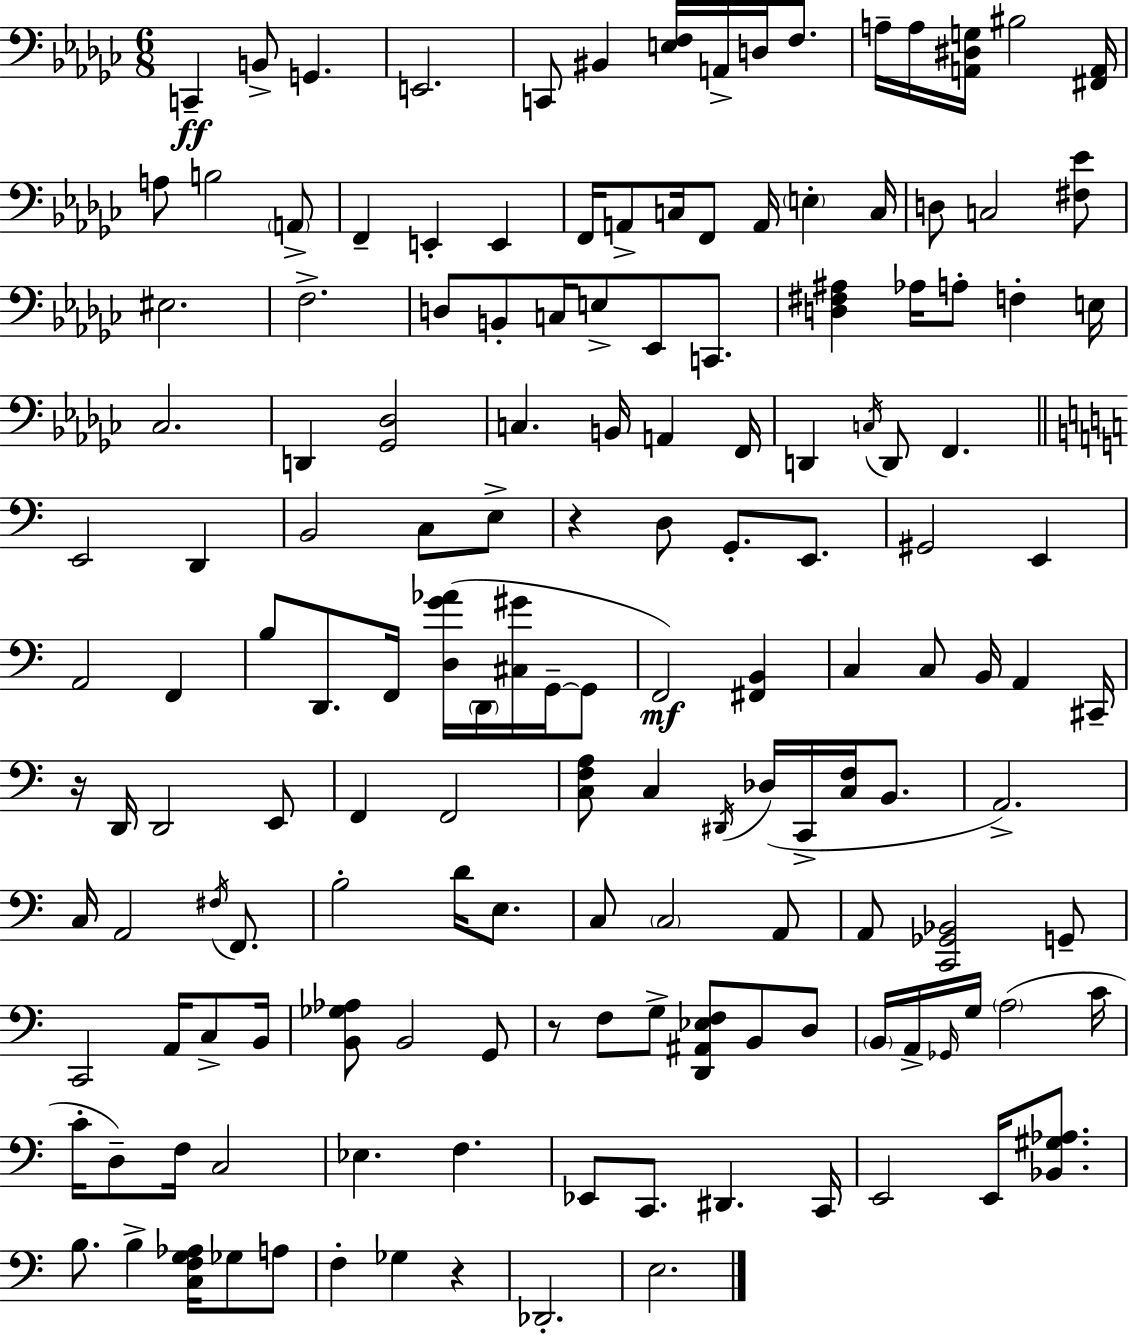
C2/q B2/e G2/q. E2/h. C2/e B#2/q [E3,F3]/s A2/s D3/s F3/e. A3/s A3/s [A2,D#3,G3]/s B#3/h [F#2,A2]/s A3/e B3/h A2/e F2/q E2/q E2/q F2/s A2/e C3/s F2/e A2/s E3/q C3/s D3/e C3/h [F#3,Eb4]/e E#3/h. F3/h. D3/e B2/e C3/s E3/e Eb2/e C2/e. [D3,F#3,A#3]/q Ab3/s A3/e F3/q E3/s Cb3/h. D2/q [Gb2,Db3]/h C3/q. B2/s A2/q F2/s D2/q {C3/s} D2/e F2/q. E2/h D2/q B2/h C3/e E3/e R/q D3/e G2/e. E2/e. G#2/h E2/q A2/h F2/q B3/e D2/e. F2/s [D3,G4,Ab4]/s D2/s [C#3,G#4]/s G2/s G2/e F2/h [F#2,B2]/q C3/q C3/e B2/s A2/q C#2/s R/s D2/s D2/h E2/e F2/q F2/h [C3,F3,A3]/e C3/q {D#2/s} Db3/s C2/s [C3,F3]/s B2/e. A2/h. C3/s A2/h {F#3/s} F2/e. B3/h D4/s E3/e. C3/e C3/h A2/e A2/e [C2,Gb2,Bb2]/h G2/e C2/h A2/s C3/e B2/s [B2,Gb3,Ab3]/e B2/h G2/e R/e F3/e G3/e [D2,A#2,Eb3,F3]/e B2/e D3/e B2/s A2/s {Gb2/s} G3/s A3/h C4/s C4/s D3/e F3/s C3/h Eb3/q. F3/q. Eb2/e C2/e. D#2/q. C2/s E2/h E2/s [Bb2,G#3,Ab3]/e. B3/e. B3/q [C3,F3,G3,Ab3]/s Gb3/e A3/e F3/q Gb3/q R/q Db2/h. E3/h.